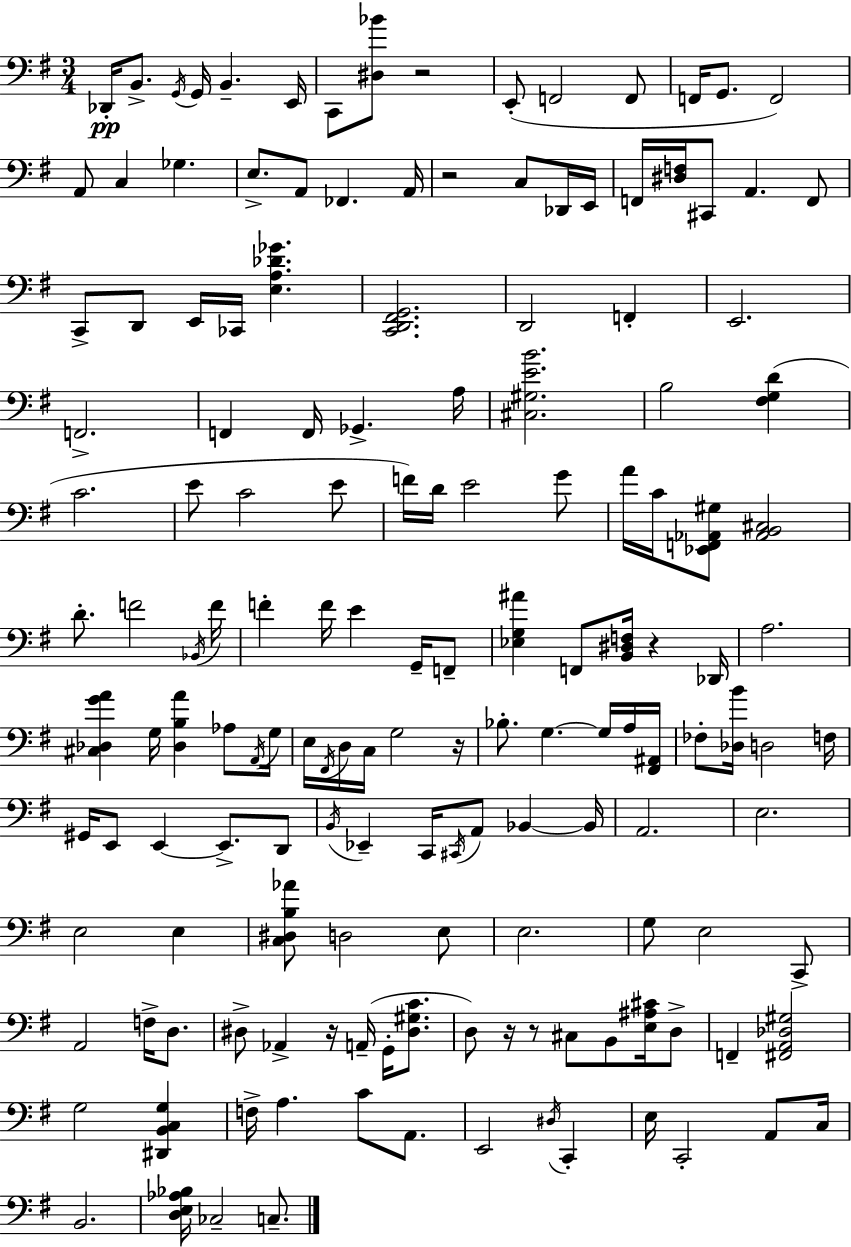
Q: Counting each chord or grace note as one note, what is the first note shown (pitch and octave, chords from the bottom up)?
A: Db2